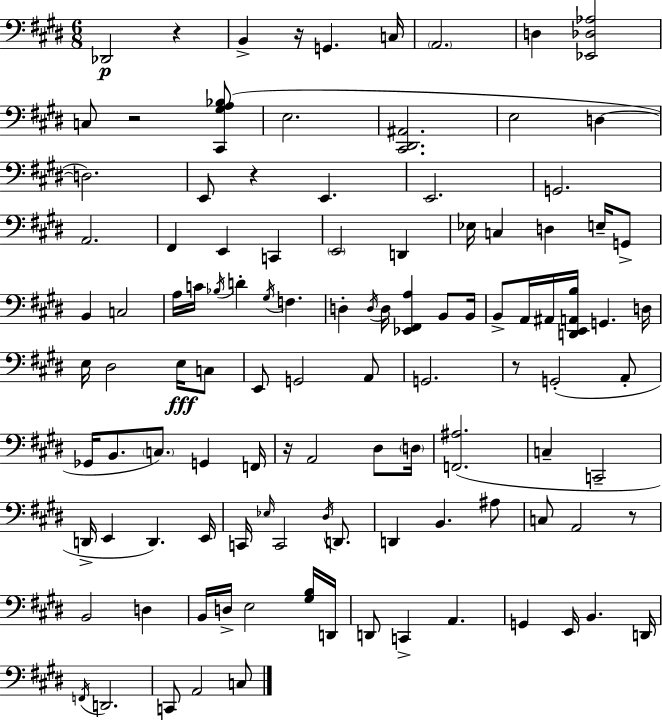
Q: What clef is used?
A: bass